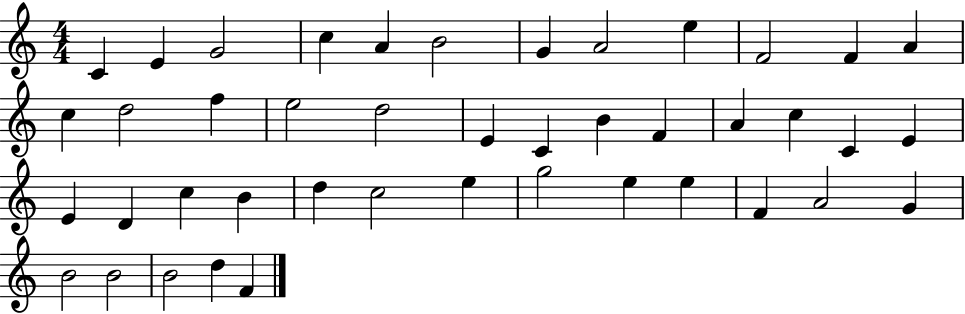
C4/q E4/q G4/h C5/q A4/q B4/h G4/q A4/h E5/q F4/h F4/q A4/q C5/q D5/h F5/q E5/h D5/h E4/q C4/q B4/q F4/q A4/q C5/q C4/q E4/q E4/q D4/q C5/q B4/q D5/q C5/h E5/q G5/h E5/q E5/q F4/q A4/h G4/q B4/h B4/h B4/h D5/q F4/q